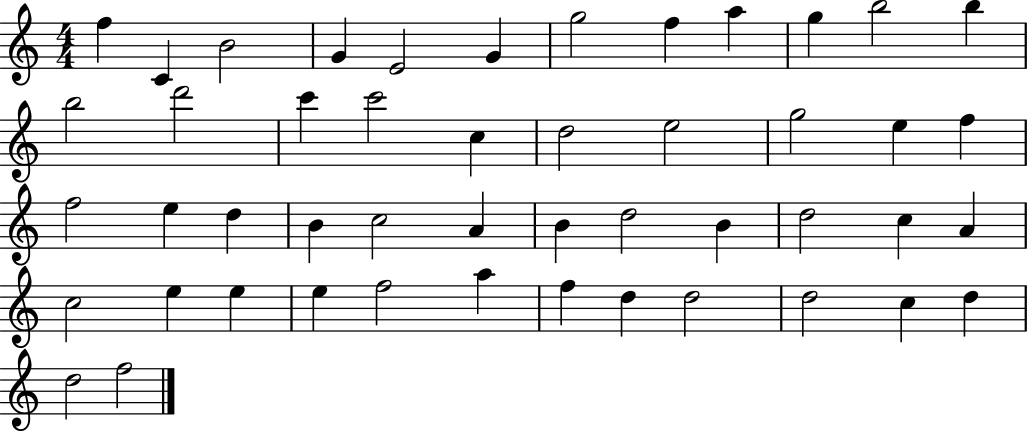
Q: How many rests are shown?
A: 0